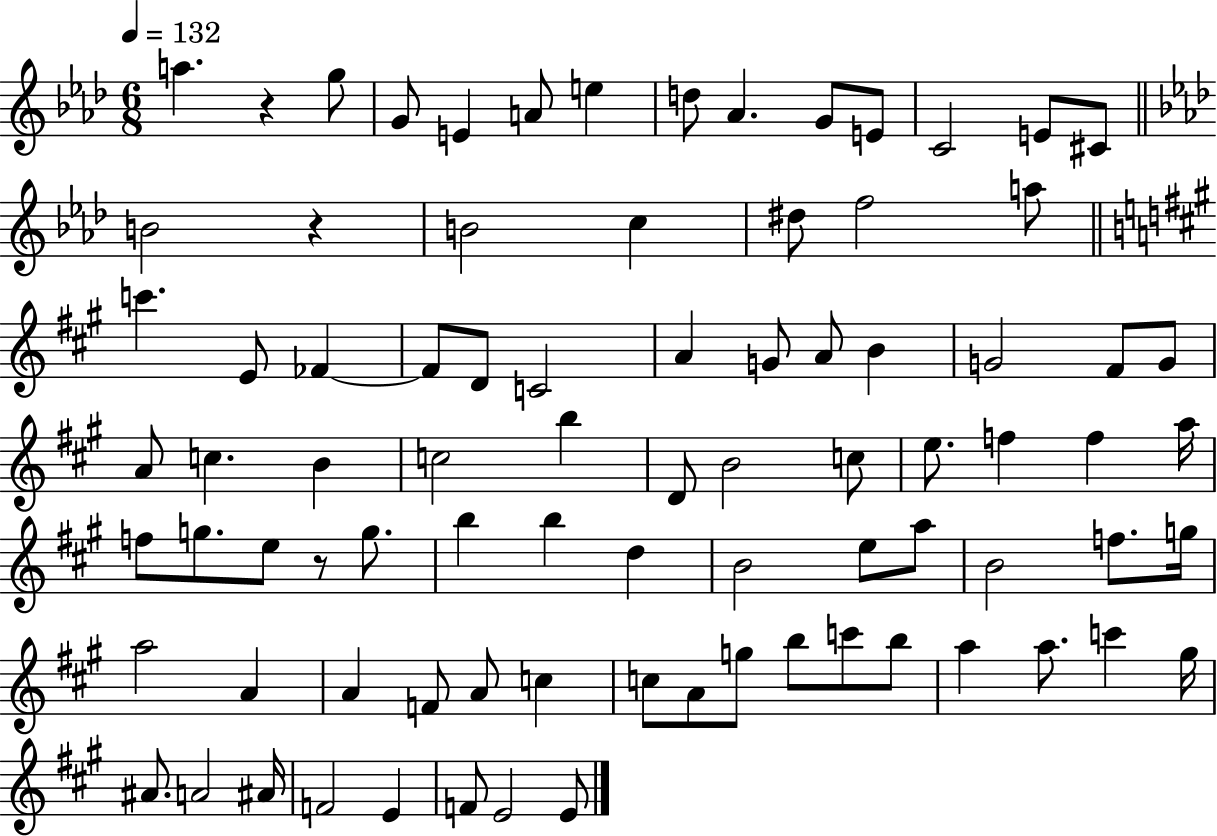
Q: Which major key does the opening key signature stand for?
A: Ab major